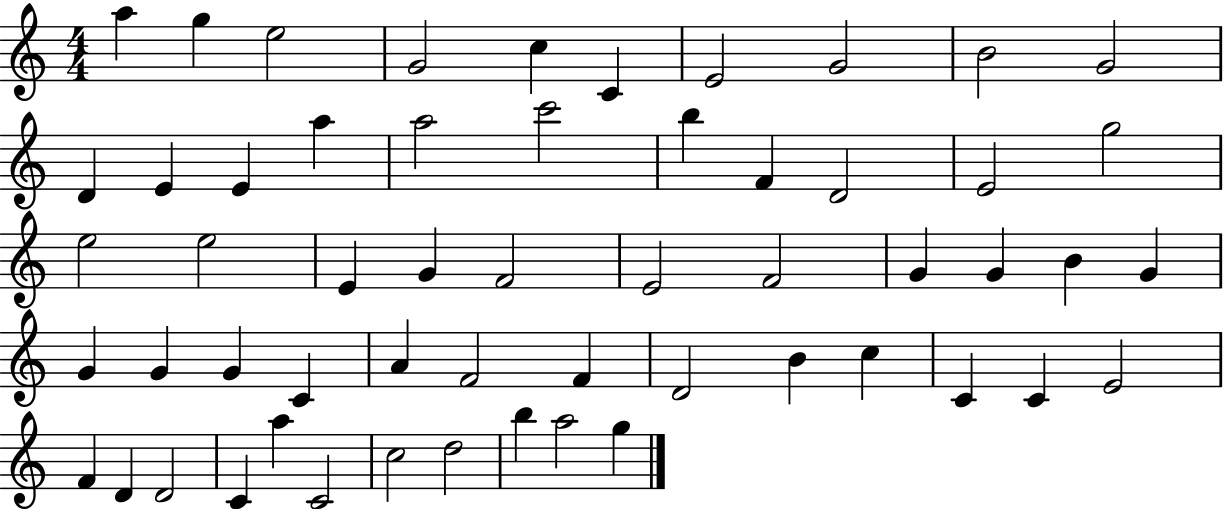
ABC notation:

X:1
T:
M:4/4
L:1/8
K:C
a2 g2 e4 | G4 c2 C2 | E4 G4 | B4 G4 |
D2 E2 E2 a2 | a4 c'4 | b2 F2 D4 | E4 g4 |
e4 e4 | E2 G2 F4 | E4 F4 | G2 G2 B2 G2 |
G2 G2 G2 C2 | A2 F4 F2 | D4 B2 c2 | C2 C2 E4 |
F2 D2 D4 | C2 a2 C4 | c4 d4 | b2 a4 g2 |]